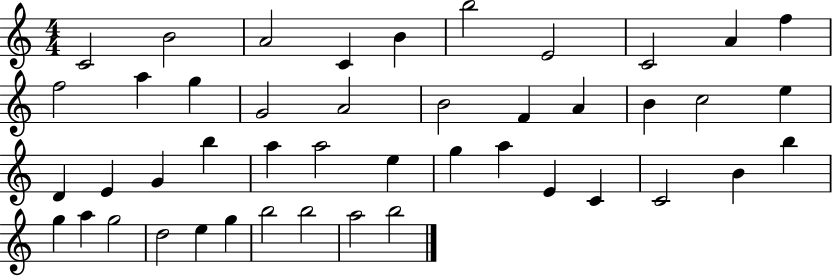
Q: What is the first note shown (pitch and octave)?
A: C4